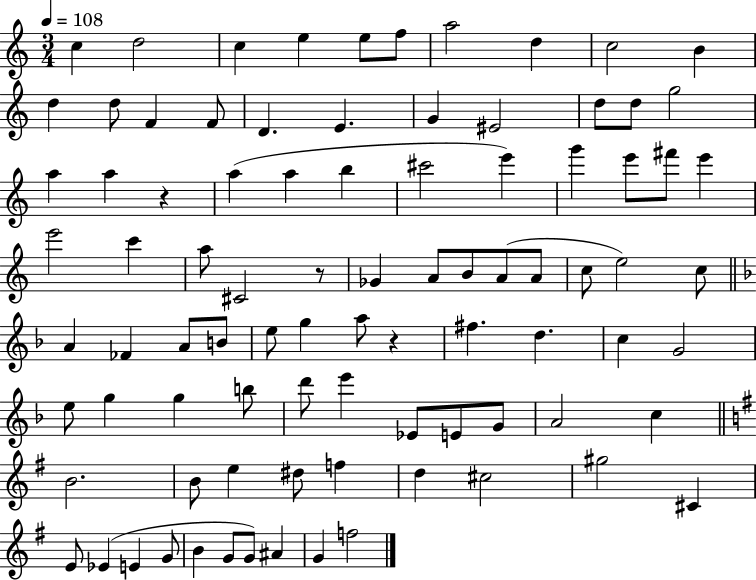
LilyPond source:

{
  \clef treble
  \numericTimeSignature
  \time 3/4
  \key c \major
  \tempo 4 = 108
  c''4 d''2 | c''4 e''4 e''8 f''8 | a''2 d''4 | c''2 b'4 | \break d''4 d''8 f'4 f'8 | d'4. e'4. | g'4 eis'2 | d''8 d''8 g''2 | \break a''4 a''4 r4 | a''4( a''4 b''4 | cis'''2 e'''4) | g'''4 e'''8 fis'''8 e'''4 | \break e'''2 c'''4 | a''8 cis'2 r8 | ges'4 a'8 b'8 a'8( a'8 | c''8 e''2) c''8 | \break \bar "||" \break \key f \major a'4 fes'4 a'8 b'8 | e''8 g''4 a''8 r4 | fis''4. d''4. | c''4 g'2 | \break e''8 g''4 g''4 b''8 | d'''8 e'''4 ees'8 e'8 g'8 | a'2 c''4 | \bar "||" \break \key g \major b'2. | b'8 e''4 dis''8 f''4 | d''4 cis''2 | gis''2 cis'4 | \break e'8 ees'4( e'4 g'8 | b'4 g'8 g'8) ais'4 | g'4 f''2 | \bar "|."
}